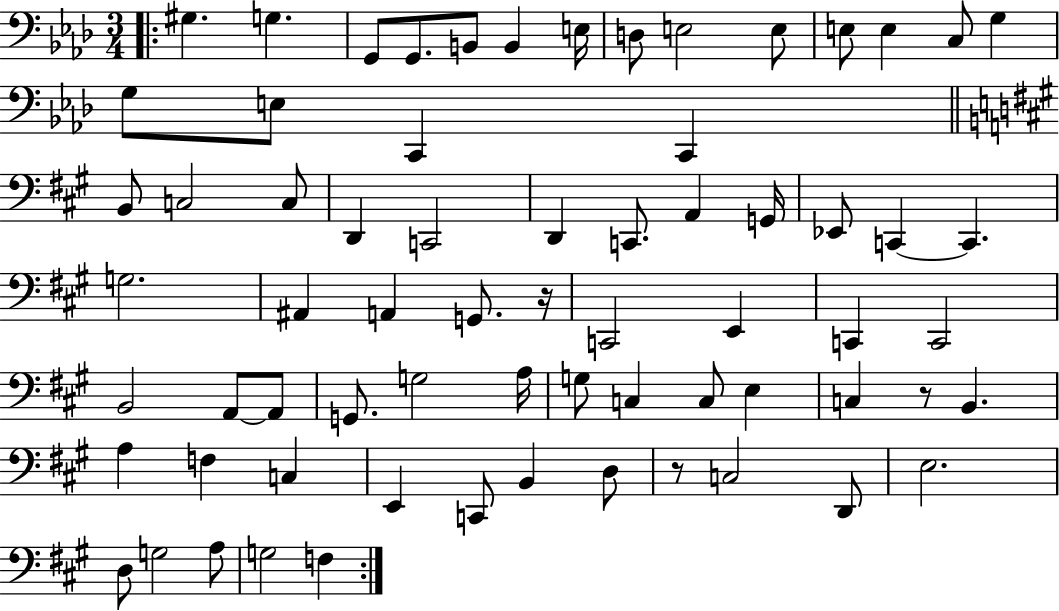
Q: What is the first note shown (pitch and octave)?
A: G#3